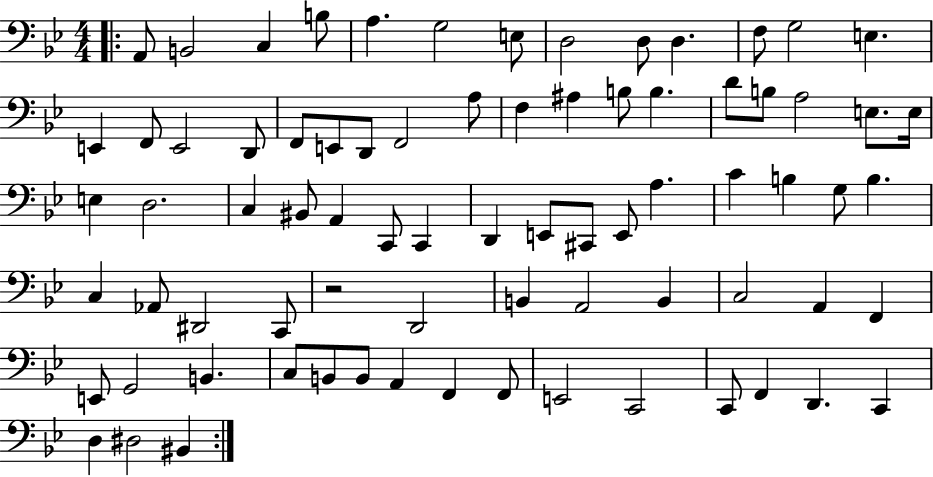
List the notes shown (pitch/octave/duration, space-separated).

A2/e B2/h C3/q B3/e A3/q. G3/h E3/e D3/h D3/e D3/q. F3/e G3/h E3/q. E2/q F2/e E2/h D2/e F2/e E2/e D2/e F2/h A3/e F3/q A#3/q B3/e B3/q. D4/e B3/e A3/h E3/e. E3/s E3/q D3/h. C3/q B#2/e A2/q C2/e C2/q D2/q E2/e C#2/e E2/e A3/q. C4/q B3/q G3/e B3/q. C3/q Ab2/e D#2/h C2/e R/h D2/h B2/q A2/h B2/q C3/h A2/q F2/q E2/e G2/h B2/q. C3/e B2/e B2/e A2/q F2/q F2/e E2/h C2/h C2/e F2/q D2/q. C2/q D3/q D#3/h B#2/q